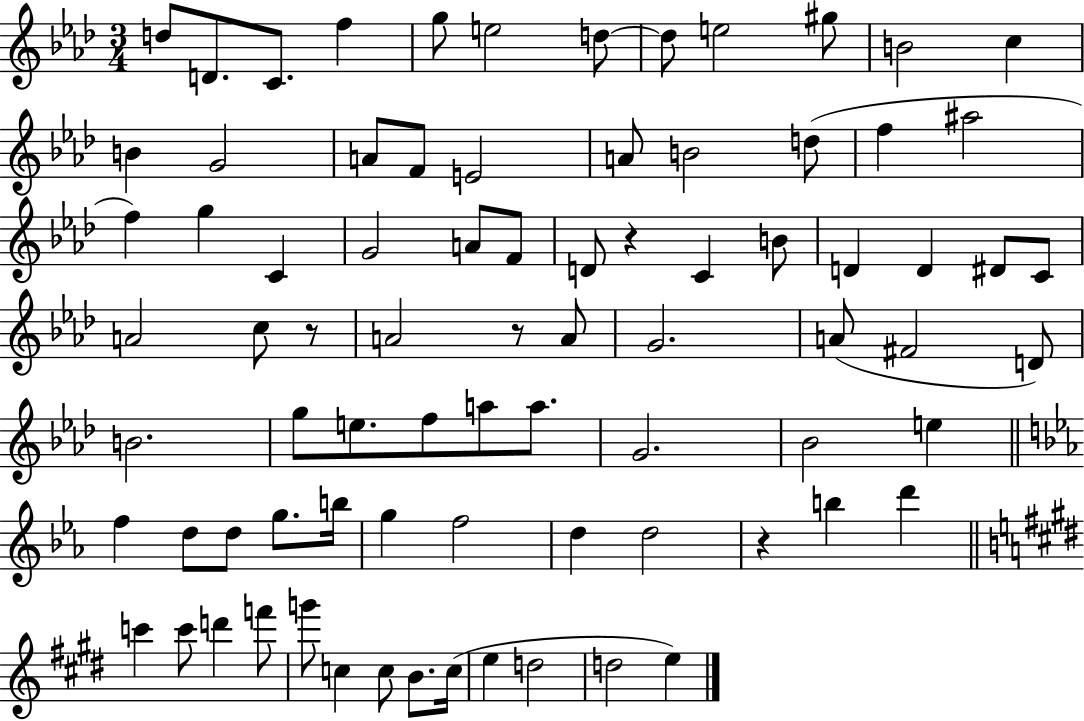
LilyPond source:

{
  \clef treble
  \numericTimeSignature
  \time 3/4
  \key aes \major
  d''8 d'8. c'8. f''4 | g''8 e''2 d''8~ | d''8 e''2 gis''8 | b'2 c''4 | \break b'4 g'2 | a'8 f'8 e'2 | a'8 b'2 d''8( | f''4 ais''2 | \break f''4) g''4 c'4 | g'2 a'8 f'8 | d'8 r4 c'4 b'8 | d'4 d'4 dis'8 c'8 | \break a'2 c''8 r8 | a'2 r8 a'8 | g'2. | a'8( fis'2 d'8) | \break b'2. | g''8 e''8. f''8 a''8 a''8. | g'2. | bes'2 e''4 | \break \bar "||" \break \key c \minor f''4 d''8 d''8 g''8. b''16 | g''4 f''2 | d''4 d''2 | r4 b''4 d'''4 | \break \bar "||" \break \key e \major c'''4 c'''8 d'''4 f'''8 | g'''8 c''4 c''8 b'8. c''16( | e''4 d''2 | d''2 e''4) | \break \bar "|."
}